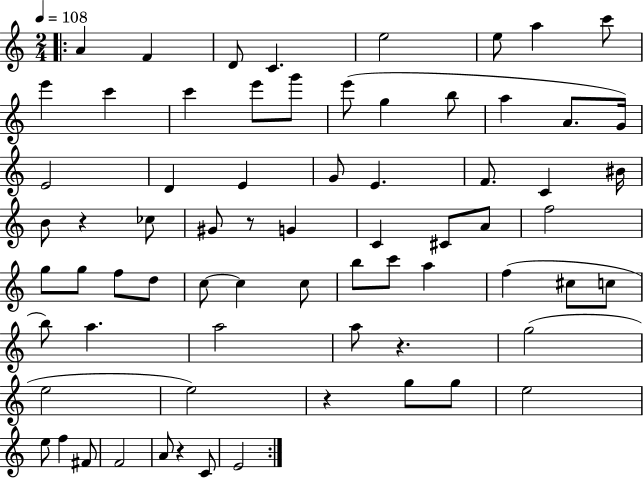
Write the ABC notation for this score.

X:1
T:
M:2/4
L:1/8
Q:1/4=108
K:C
|: A2 F2 | D C3 | e4 | e a2 c' |
e'2 c'2 | c'2 e' g' | (e' g2 b | a2 A3/2 G/2) |
E4 | D2 E2 | G E3 | F3/2 C2 ^B/2 |
B z2 _c | ^G z =G2 | C2 ^C A | f4 |
g g f d | c- c2 c | b c' a2 | (f2 ^c =c |
b) a3 | a4 | a z3 | (g4 |
e4 | e4) | z2 g g | e4 |
e f2 ^F | F4 | A z2 C | E4 :|